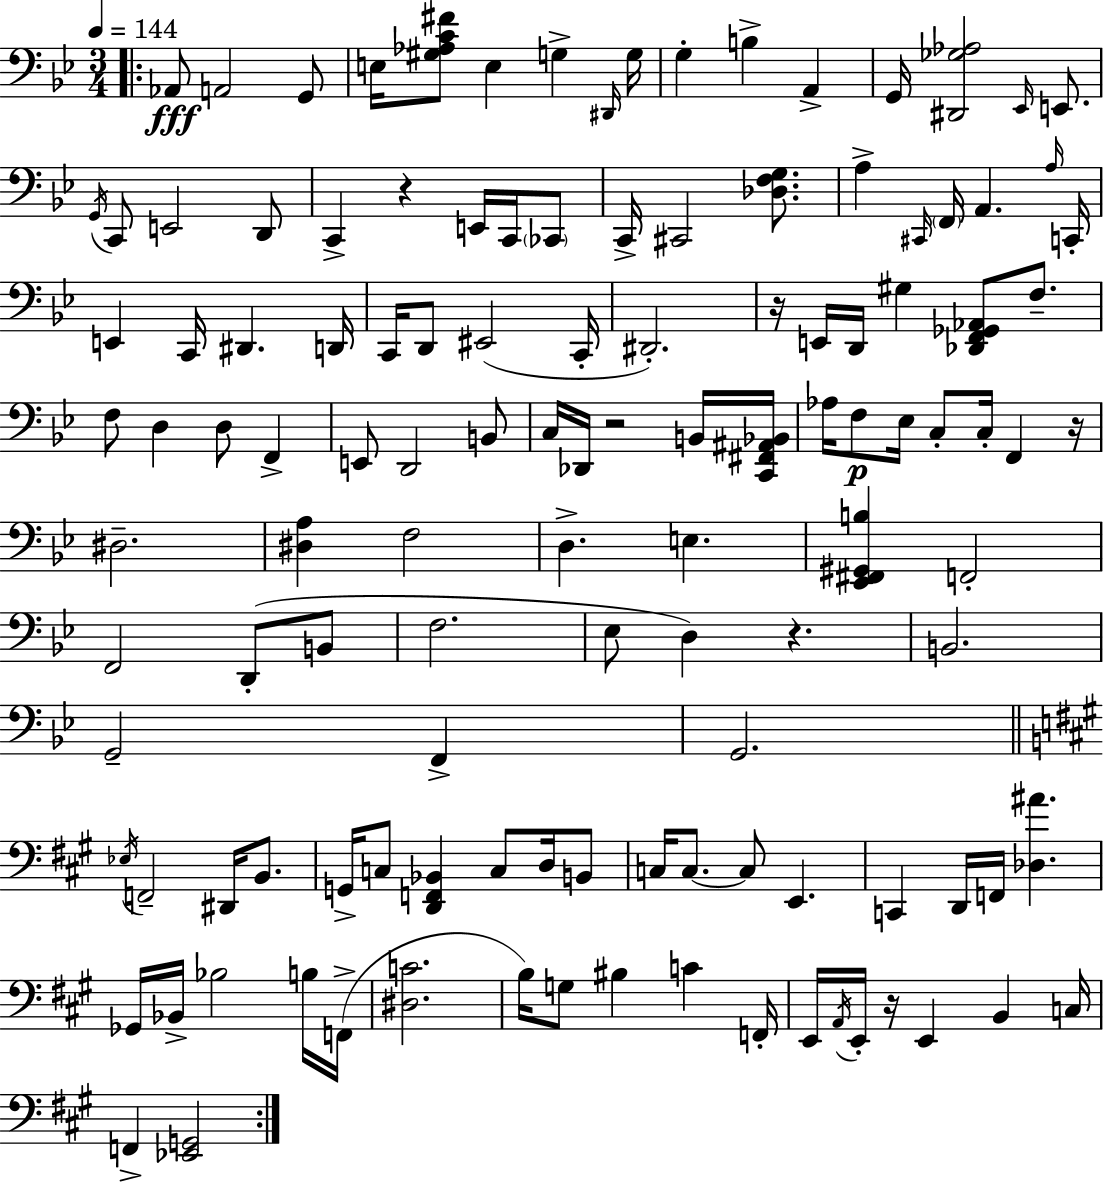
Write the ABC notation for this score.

X:1
T:
M:3/4
L:1/8
Q:1/4=144
K:Gm clef=bass
|: !fff!_A,, =A,,4 G,, | =E,/2 [^G,_A,C^F] =E,2 !accent!=G,2 {^D,,/2} =G,/2 | .G,2 !accent!=B,2 !accent!A,,2 | G,,/2 [^D,,_G,_A,]4 {E,,/2} =E,,3/2 |
{/G,,/2} C,, =E,,4 D,, | !accent!C,,2 z2 =E,,/2 C,,/2 _C,, | !accent!C,,/2 ^C,,4 [_D,F,G,]3/2 | !accent!A,2 {^C,,/2} F,,/2 A,,3 {A,/2} .=C,,/2 |
=E,,2 C,,/2 ^D,,3 =D,,/2 | C,,/2 D,, (^E,,4 .C,,/2 | .^D,,6) | z/2 =E,,/2 D,,/2 ^G,2 [_D,,F,,_G,,_A,,] !tenuto!F,3/2 |
F, D,2 D, !accent!F,,2 | =E,, D,,4 =B,, | C,/2 _D,,/2 z4 =B,,/2 [C,,^F,,^A,,_B,,]/2 | _A,/2 !p!F, E,/2 .C, .C,/2 F,,2 z/2 |
!tenuto!^D,6 | [^D,A,]2 F,4 | !accent!D,3 =E,3 | [E,,^F,,^G,,=B,]2 .=F,,4 |
F,,4 (.D,, =B,, | F,6 | E, D,2) z3 | =B,,6 |
!tenuto!G,,4 !accent!F,,2 | G,,6 ||
K:A clef=bass
{/_E,/2} !tenuto!=F,,4 ^D,,/2 B,,3/2 | !accent!=G,,/2 =C, [D,,=F,,_B,,]2 =C, D,/2 =B,, | =C,/2 =C,3/2- =C, E,,3 | =C,,2 D,,/2 =F,,/2 [_D,^A]3 |
_G,,/2 !accent!_B,,/2 _B,4 =B,/2 (!accent!=F,,/2 | [^D,=C]6 | B,/2) =G, ^B,2 =C2 .=F,,/2 | E,,/2 {/A,,/2} .E,,/2 z/2 E,,2 B,,2 =C,/2 |
!accent!=F,,2 [_E,,=G,,]4 :|